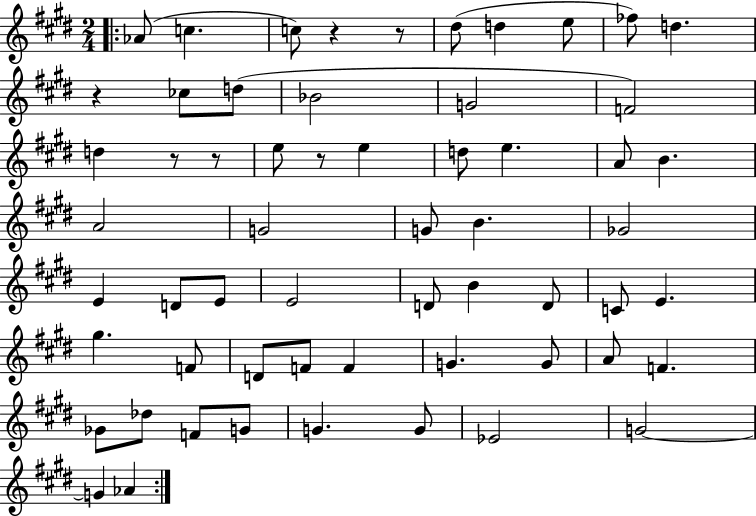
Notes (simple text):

Ab4/e C5/q. C5/e R/q R/e D#5/e D5/q E5/e Fb5/e D5/q. R/q Cb5/e D5/e Bb4/h G4/h F4/h D5/q R/e R/e E5/e R/e E5/q D5/e E5/q. A4/e B4/q. A4/h G4/h G4/e B4/q. Gb4/h E4/q D4/e E4/e E4/h D4/e B4/q D4/e C4/e E4/q. G#5/q. F4/e D4/e F4/e F4/q G4/q. G4/e A4/e F4/q. Gb4/e Db5/e F4/e G4/e G4/q. G4/e Eb4/h G4/h G4/q Ab4/q